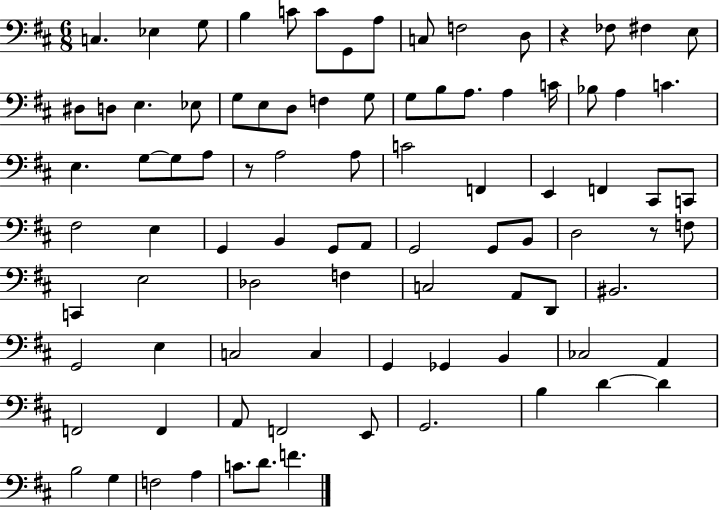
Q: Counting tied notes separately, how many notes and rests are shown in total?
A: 90